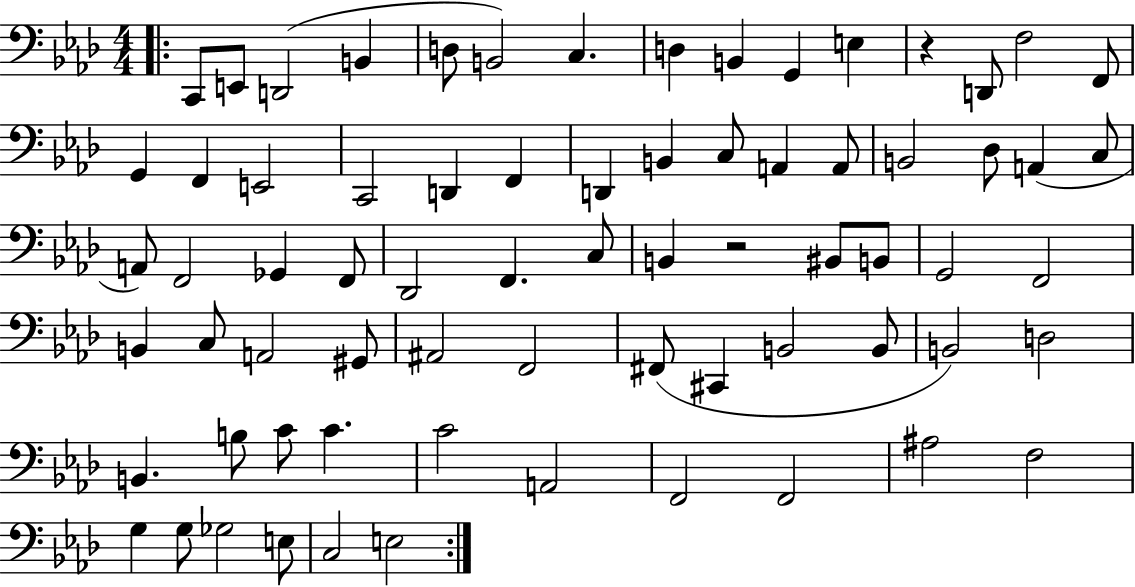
C2/e E2/e D2/h B2/q D3/e B2/h C3/q. D3/q B2/q G2/q E3/q R/q D2/e F3/h F2/e G2/q F2/q E2/h C2/h D2/q F2/q D2/q B2/q C3/e A2/q A2/e B2/h Db3/e A2/q C3/e A2/e F2/h Gb2/q F2/e Db2/h F2/q. C3/e B2/q R/h B#2/e B2/e G2/h F2/h B2/q C3/e A2/h G#2/e A#2/h F2/h F#2/e C#2/q B2/h B2/e B2/h D3/h B2/q. B3/e C4/e C4/q. C4/h A2/h F2/h F2/h A#3/h F3/h G3/q G3/e Gb3/h E3/e C3/h E3/h